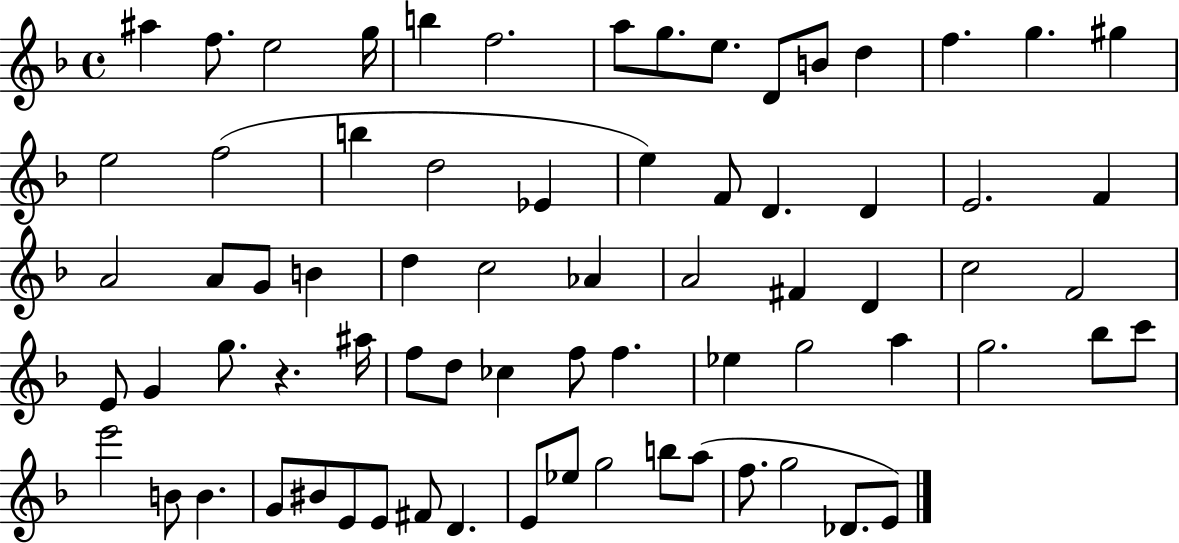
{
  \clef treble
  \time 4/4
  \defaultTimeSignature
  \key f \major
  ais''4 f''8. e''2 g''16 | b''4 f''2. | a''8 g''8. e''8. d'8 b'8 d''4 | f''4. g''4. gis''4 | \break e''2 f''2( | b''4 d''2 ees'4 | e''4) f'8 d'4. d'4 | e'2. f'4 | \break a'2 a'8 g'8 b'4 | d''4 c''2 aes'4 | a'2 fis'4 d'4 | c''2 f'2 | \break e'8 g'4 g''8. r4. ais''16 | f''8 d''8 ces''4 f''8 f''4. | ees''4 g''2 a''4 | g''2. bes''8 c'''8 | \break e'''2 b'8 b'4. | g'8 bis'8 e'8 e'8 fis'8 d'4. | e'8 ees''8 g''2 b''8 a''8( | f''8. g''2 des'8. e'8) | \break \bar "|."
}